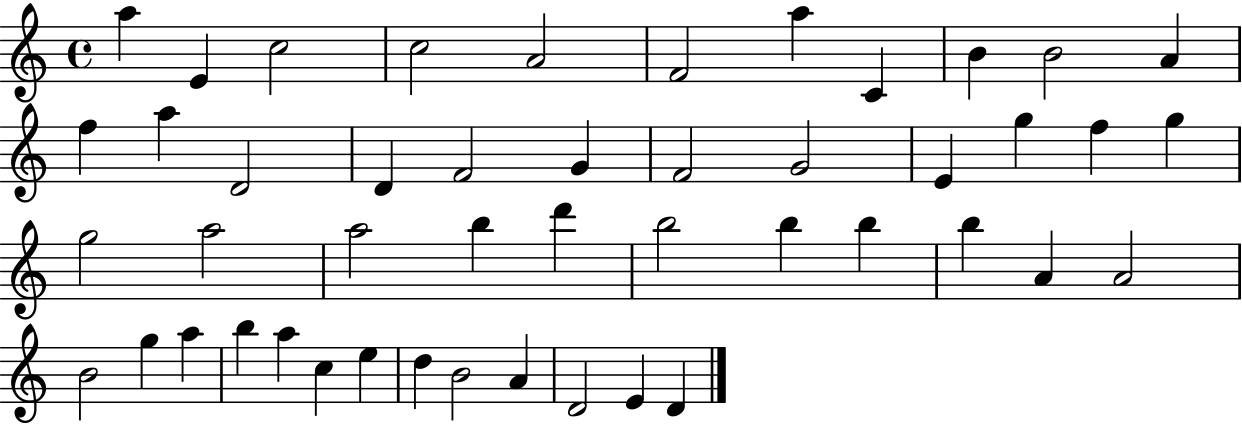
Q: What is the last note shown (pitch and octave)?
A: D4